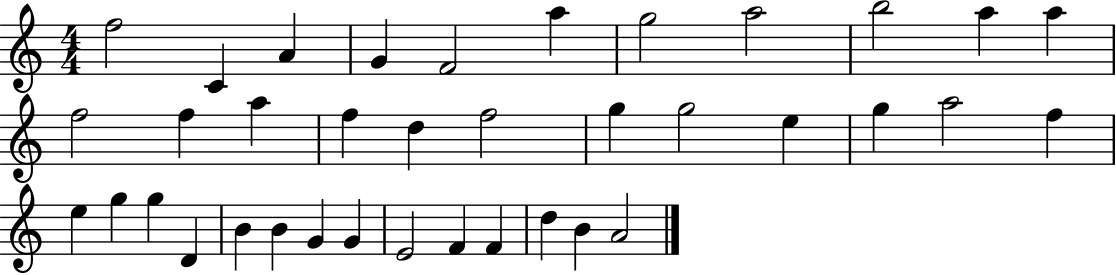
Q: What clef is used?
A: treble